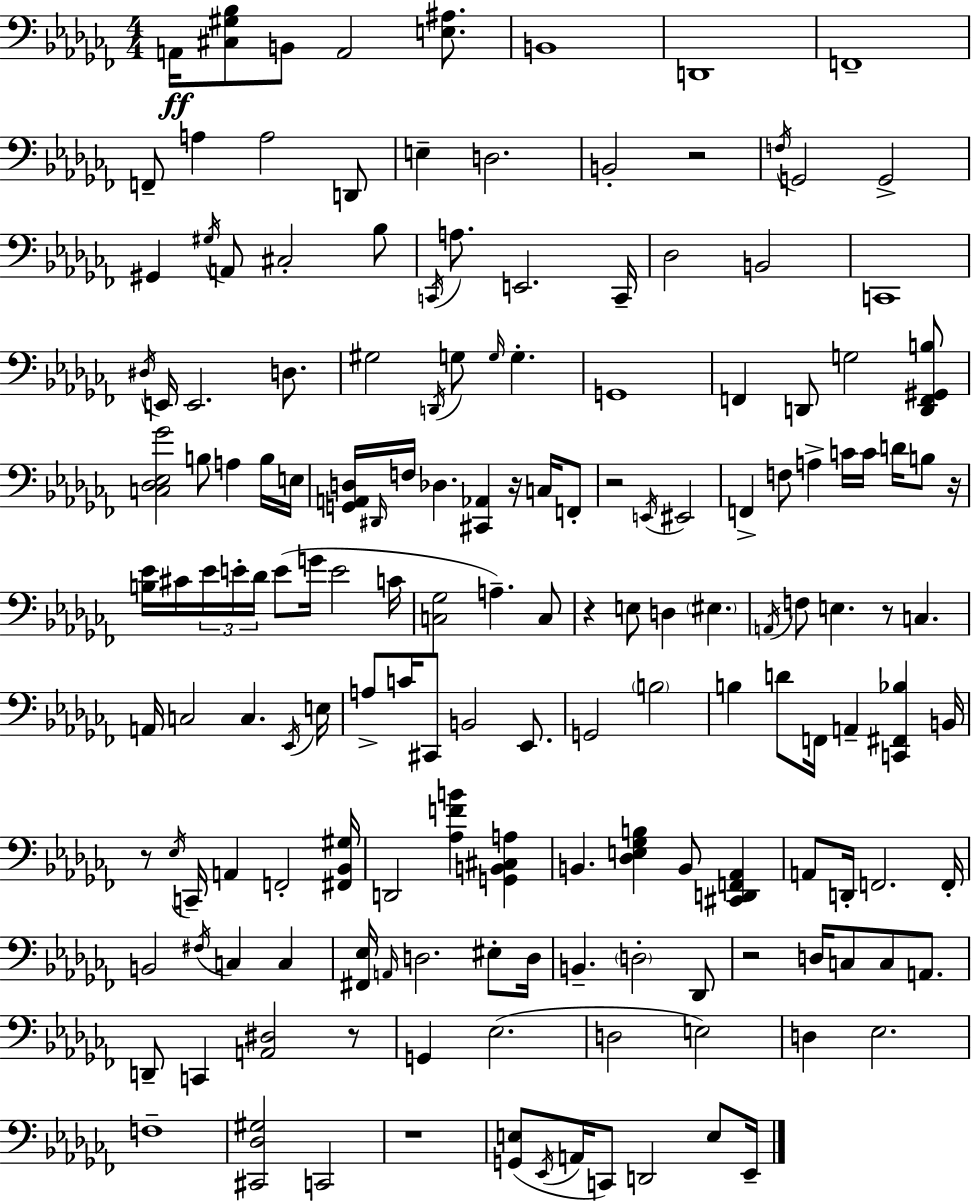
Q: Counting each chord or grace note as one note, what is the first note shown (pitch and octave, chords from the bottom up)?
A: A2